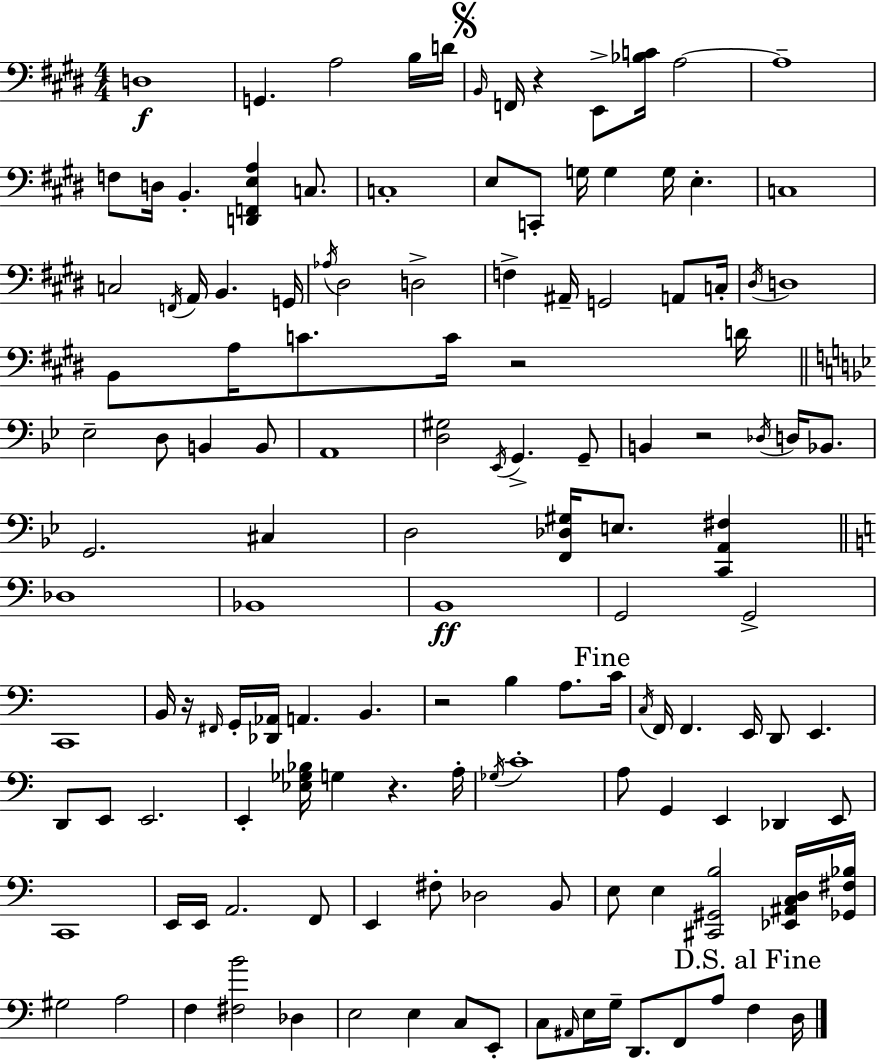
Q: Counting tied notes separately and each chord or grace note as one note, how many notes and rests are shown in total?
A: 136